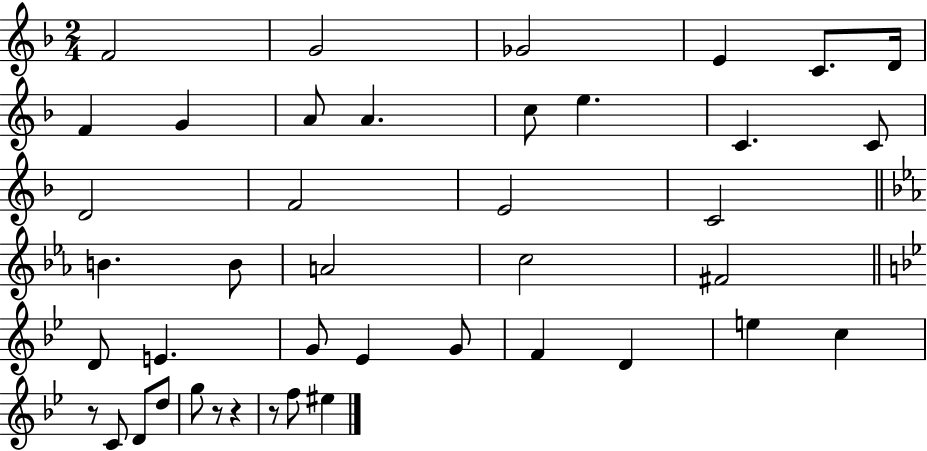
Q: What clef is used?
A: treble